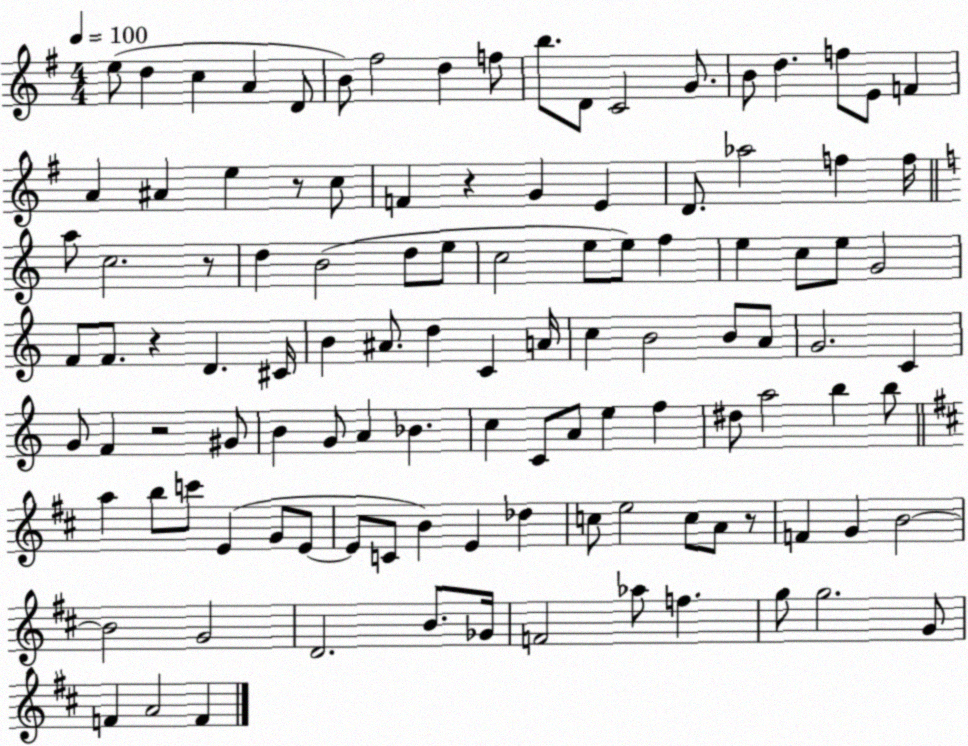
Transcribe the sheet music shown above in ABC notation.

X:1
T:
M:4/4
L:1/8
Q:1/4=100
K:G
(e d2 c2 A2 D | B) f4 d2 =f | b3/2 D C4 G3/2 | B d3 =f E =F2 |
A2 ^A2 e2 z c | =F2 z2 G2 E2 | D3/2 _a4 =f2 =f/2 ||
K:C
a c6 z | d2 (B4 d e | c4 e e) f2 | e2 c e G4 |
F F3/2 z2 D3 ^C/2 | B2 ^A3/2 d2 C2 =A/2 | c2 B4 B A | G6 C2 |
G F2 z4 ^G | B2 G A2 _B3 | c2 C A e2 f2 | ^d a4 b2 b ||
K:Bm
a2 b =c' (E2 G E- | E =C B2) E2 _d2 | =c e4 =c A z | =F2 G2 B4- |
B4 G4 | D6 B3/2 _G/2 | =F4 _a =f3 | g g6 G |
=F2 A4 =F2 |]